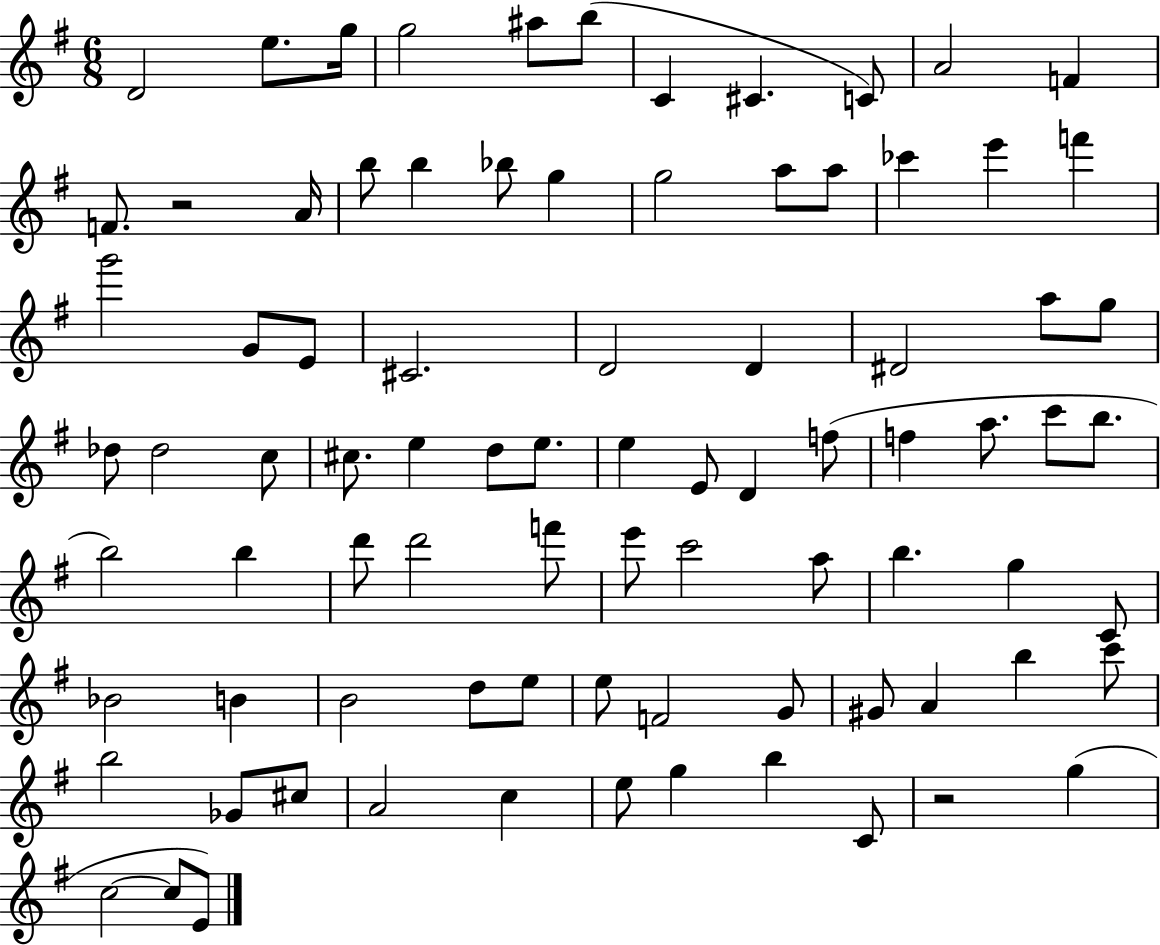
{
  \clef treble
  \numericTimeSignature
  \time 6/8
  \key g \major
  d'2 e''8. g''16 | g''2 ais''8 b''8( | c'4 cis'4. c'8) | a'2 f'4 | \break f'8. r2 a'16 | b''8 b''4 bes''8 g''4 | g''2 a''8 a''8 | ces'''4 e'''4 f'''4 | \break g'''2 g'8 e'8 | cis'2. | d'2 d'4 | dis'2 a''8 g''8 | \break des''8 des''2 c''8 | cis''8. e''4 d''8 e''8. | e''4 e'8 d'4 f''8( | f''4 a''8. c'''8 b''8. | \break b''2) b''4 | d'''8 d'''2 f'''8 | e'''8 c'''2 a''8 | b''4. g''4 c'8 | \break bes'2 b'4 | b'2 d''8 e''8 | e''8 f'2 g'8 | gis'8 a'4 b''4 c'''8 | \break b''2 ges'8 cis''8 | a'2 c''4 | e''8 g''4 b''4 c'8 | r2 g''4( | \break c''2~ c''8 e'8) | \bar "|."
}